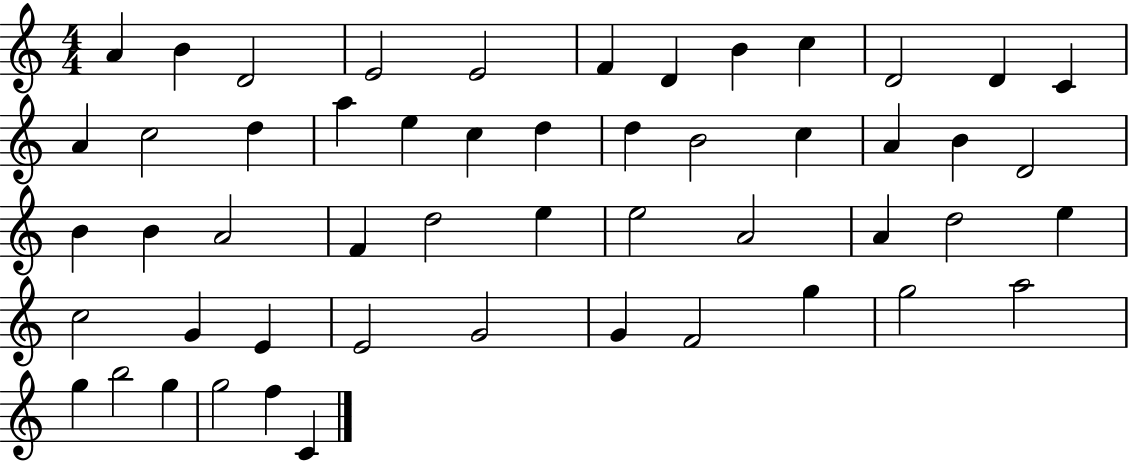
X:1
T:
M:4/4
L:1/8
K:C
A2 B2 D4 | E4 E4 | F2 D2 B2 c2 | D4 D2 C2 |
A2 c4 d2 | a2 e2 c2 d2 | d2 B4 c2 | A2 B2 D4 |
B2 B2 A4 | F2 d4 e2 | e4 A4 | A2 d4 e2 |
c4 G2 E2 | E4 G4 | G2 F4 g2 | g4 a4 |
g2 b4 g2 | g4 f2 C2 |]